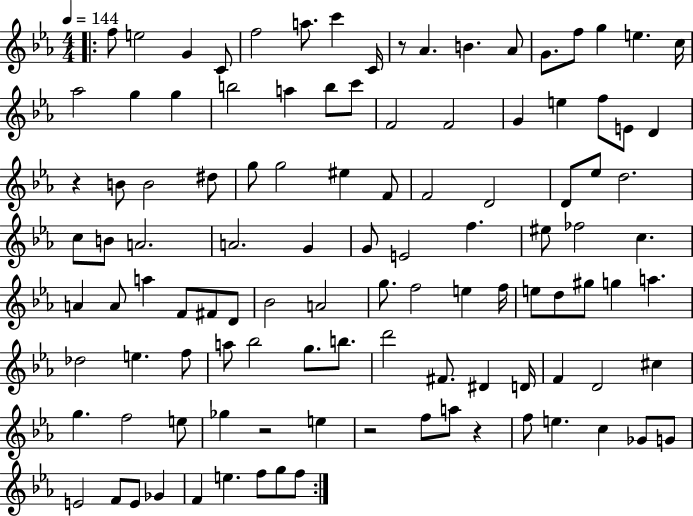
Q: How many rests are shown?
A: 5